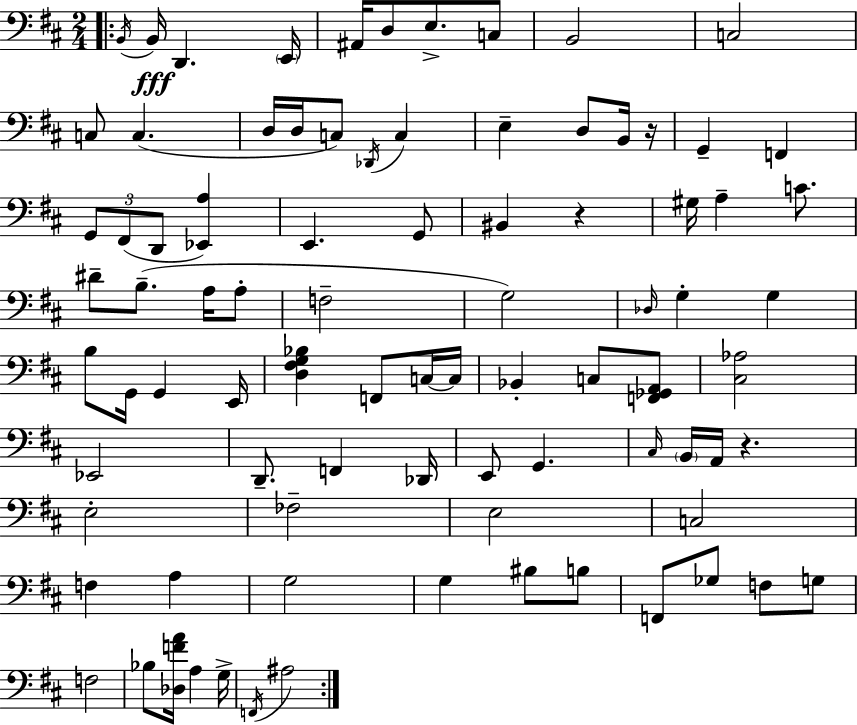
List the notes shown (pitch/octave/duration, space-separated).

{B2/s} B2/s D2/q. E2/s A#2/s D3/e E3/e. C3/e B2/h C3/h C3/e C3/q. D3/s D3/s C3/e {Db2/s} C3/q E3/q D3/e B2/s R/s G2/q F2/q 3(G2/e F#2/e D2/e) [Eb2,A3]/q E2/q. G2/e B#2/q R/q G#3/s A3/q C4/e. D#4/e B3/e. A3/s A3/e F3/h G3/h {Db3/s} G3/q G3/q B3/e G2/s G2/q E2/s [D3,F#3,G3,Bb3]/q F2/e C3/s C3/s Bb2/q C3/e [F2,Gb2,A2]/e [C#3,Ab3]/h Eb2/h D2/e. F2/q Db2/s E2/e G2/q. {C#3/s} B2/s A2/s R/q. E3/h Fb3/h E3/h C3/h F3/q A3/q G3/h G3/q B#3/e B3/e F2/e Gb3/e F3/e G3/e F3/h Bb3/e [Db3,F4,A4]/s A3/q G3/s {F2/s} A#3/h